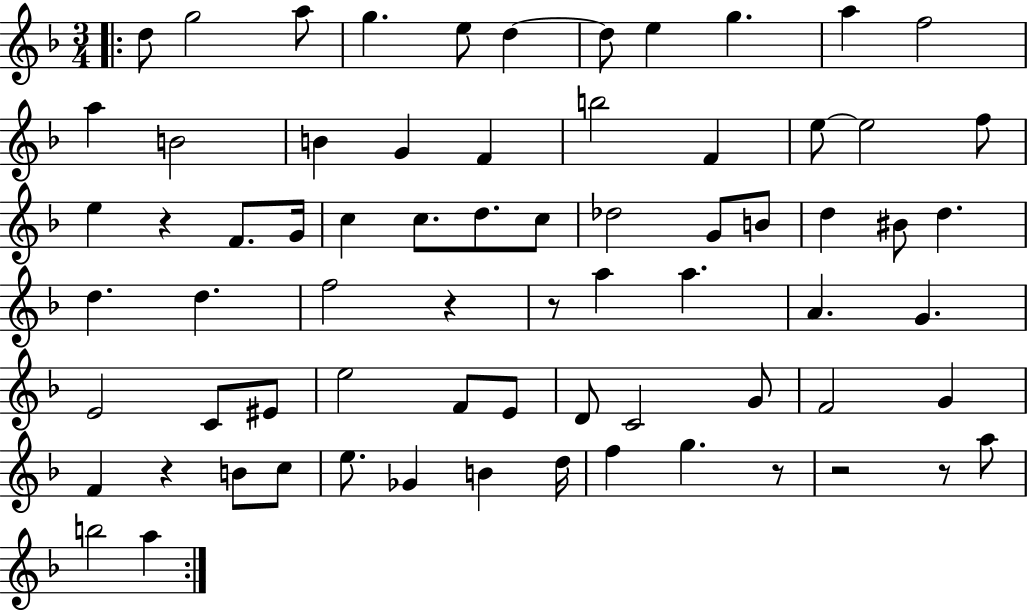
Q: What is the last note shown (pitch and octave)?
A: A5